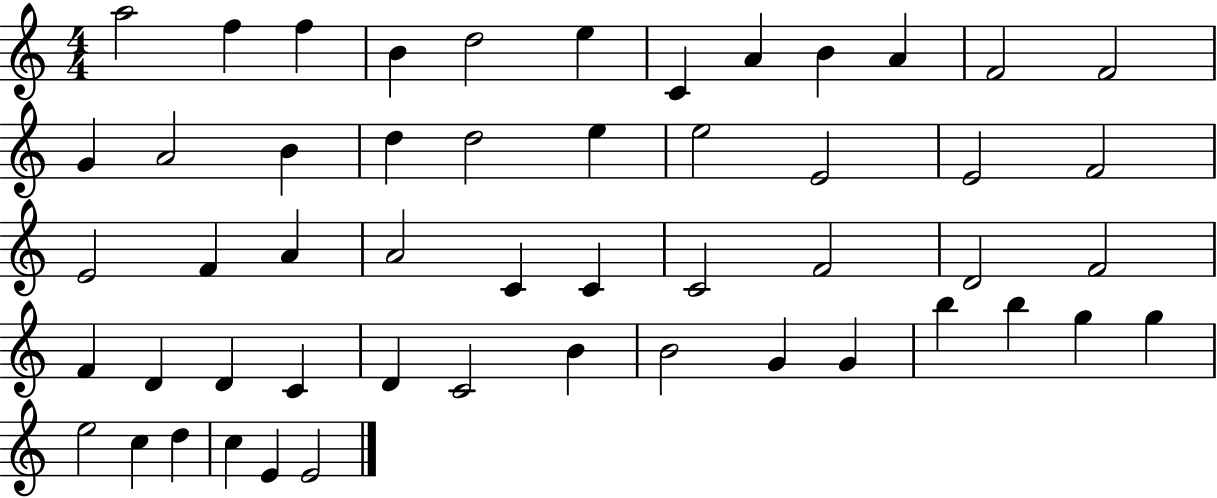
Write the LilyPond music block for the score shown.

{
  \clef treble
  \numericTimeSignature
  \time 4/4
  \key c \major
  a''2 f''4 f''4 | b'4 d''2 e''4 | c'4 a'4 b'4 a'4 | f'2 f'2 | \break g'4 a'2 b'4 | d''4 d''2 e''4 | e''2 e'2 | e'2 f'2 | \break e'2 f'4 a'4 | a'2 c'4 c'4 | c'2 f'2 | d'2 f'2 | \break f'4 d'4 d'4 c'4 | d'4 c'2 b'4 | b'2 g'4 g'4 | b''4 b''4 g''4 g''4 | \break e''2 c''4 d''4 | c''4 e'4 e'2 | \bar "|."
}